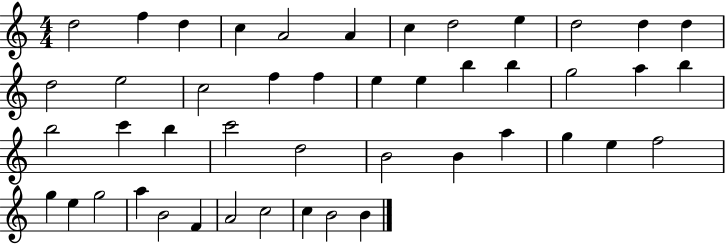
D5/h F5/q D5/q C5/q A4/h A4/q C5/q D5/h E5/q D5/h D5/q D5/q D5/h E5/h C5/h F5/q F5/q E5/q E5/q B5/q B5/q G5/h A5/q B5/q B5/h C6/q B5/q C6/h D5/h B4/h B4/q A5/q G5/q E5/q F5/h G5/q E5/q G5/h A5/q B4/h F4/q A4/h C5/h C5/q B4/h B4/q